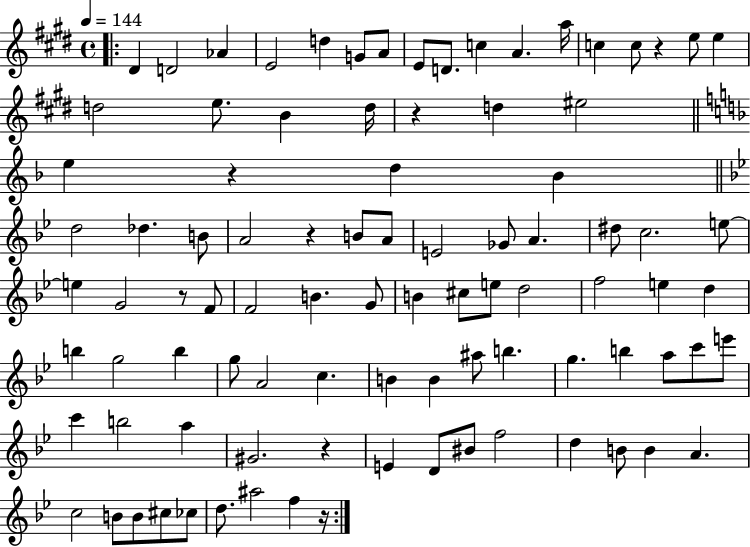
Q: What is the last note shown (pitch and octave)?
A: F5